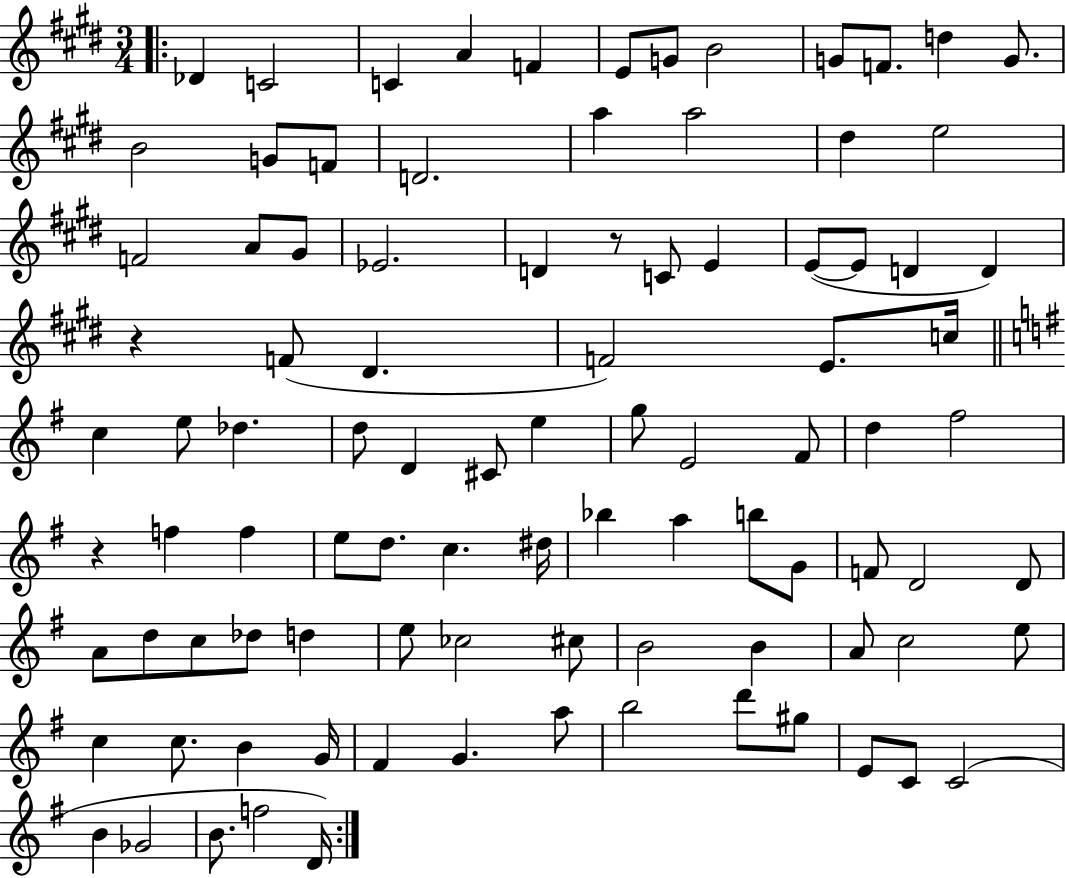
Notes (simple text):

Db4/q C4/h C4/q A4/q F4/q E4/e G4/e B4/h G4/e F4/e. D5/q G4/e. B4/h G4/e F4/e D4/h. A5/q A5/h D#5/q E5/h F4/h A4/e G#4/e Eb4/h. D4/q R/e C4/e E4/q E4/e E4/e D4/q D4/q R/q F4/e D#4/q. F4/h E4/e. C5/s C5/q E5/e Db5/q. D5/e D4/q C#4/e E5/q G5/e E4/h F#4/e D5/q F#5/h R/q F5/q F5/q E5/e D5/e. C5/q. D#5/s Bb5/q A5/q B5/e G4/e F4/e D4/h D4/e A4/e D5/e C5/e Db5/e D5/q E5/e Cb5/h C#5/e B4/h B4/q A4/e C5/h E5/e C5/q C5/e. B4/q G4/s F#4/q G4/q. A5/e B5/h D6/e G#5/e E4/e C4/e C4/h B4/q Gb4/h B4/e. F5/h D4/s